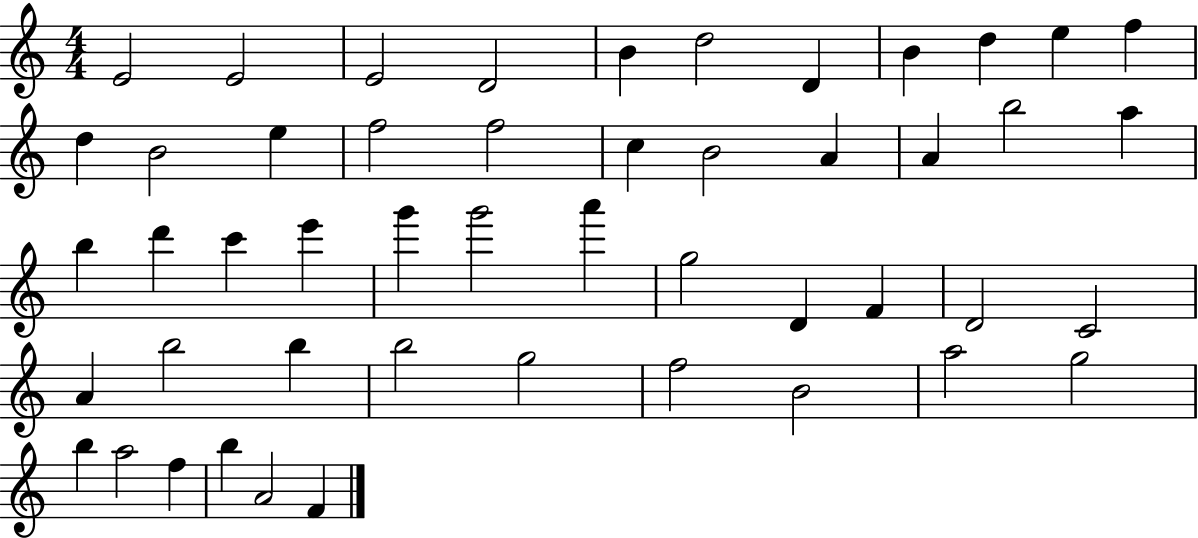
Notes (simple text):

E4/h E4/h E4/h D4/h B4/q D5/h D4/q B4/q D5/q E5/q F5/q D5/q B4/h E5/q F5/h F5/h C5/q B4/h A4/q A4/q B5/h A5/q B5/q D6/q C6/q E6/q G6/q G6/h A6/q G5/h D4/q F4/q D4/h C4/h A4/q B5/h B5/q B5/h G5/h F5/h B4/h A5/h G5/h B5/q A5/h F5/q B5/q A4/h F4/q